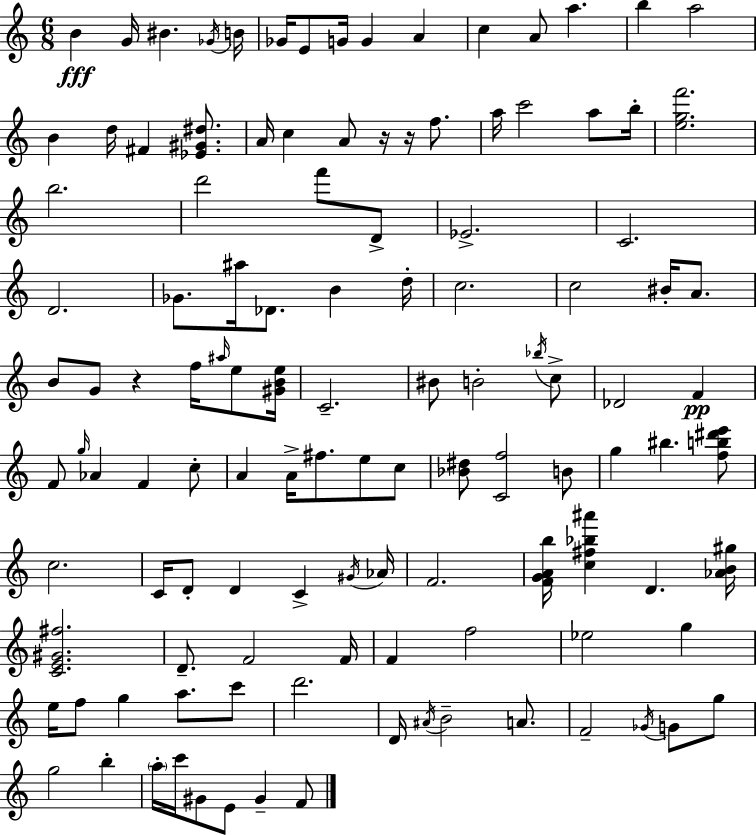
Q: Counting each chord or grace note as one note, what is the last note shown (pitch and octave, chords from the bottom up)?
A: F4